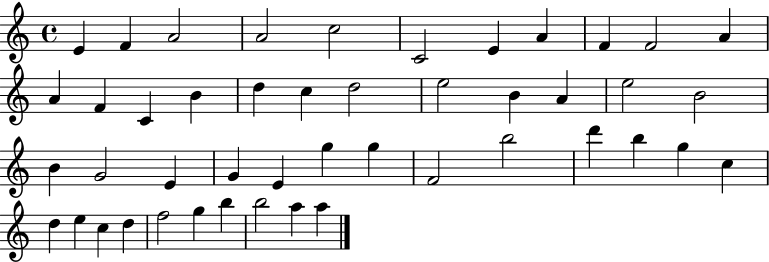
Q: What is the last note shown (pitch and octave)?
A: A5